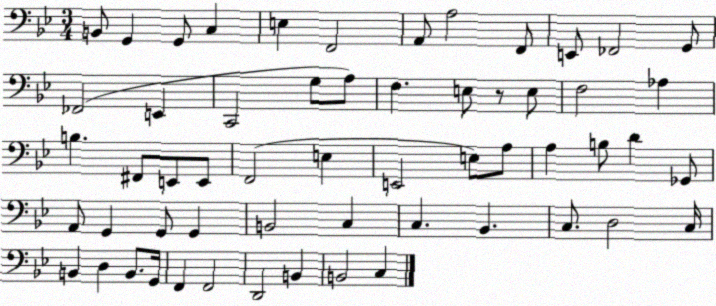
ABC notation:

X:1
T:
M:3/4
L:1/8
K:Bb clef=bass
=B,, G,,2 G,, C,2 | =E,2 F,,4 | A,, A,4 F,, | =E,, _F,,4 G,, |
(_F,,4 =E,,2 | C,,4 G, A,) | F,3 =E, z =E, | F,4 _A,2 |
=B,3 ^F,, =E,, =E,, | (F,,4 =E,2 | =E,,4 =E,) A, | A,2 =B, D2 _G,, |
A,, G,,2 G,, G,,2 | =B,,4 C,2 | C,3 B,,3 | C,3/2 D,4 C,/2 |
=B,,2 D,2 =B,,3/2 G,,/2 | F,,2 F,,4 | D,,4 =B,,2 | =B,,4 C,2 |]